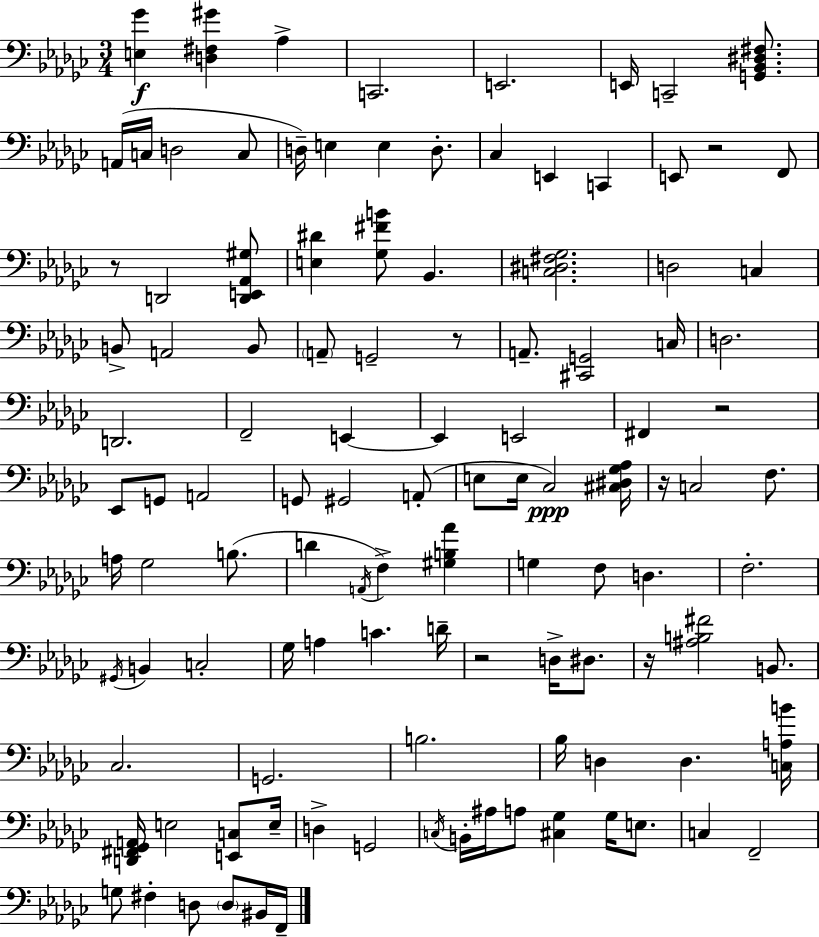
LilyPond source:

{
  \clef bass
  \numericTimeSignature
  \time 3/4
  \key ees \minor
  <e ges'>4\f <d fis gis'>4 aes4-> | c,2. | e,2. | e,16 c,2-- <g, bes, dis fis>8. | \break a,16( c16 d2 c8 | d16--) e4 e4 d8.-. | ces4 e,4 c,4 | e,8 r2 f,8 | \break r8 d,2 <d, e, aes, gis>8 | <e dis'>4 <ges fis' b'>8 bes,4. | <c dis fis ges>2. | d2 c4 | \break b,8-> a,2 b,8 | \parenthesize a,8-- g,2-- r8 | a,8.-- <cis, g,>2 c16 | d2. | \break d,2. | f,2-- e,4~ | e,4 e,2 | fis,4 r2 | \break ees,8 g,8 a,2 | g,8 gis,2 a,8-.( | e8 e16 ces2\ppp) <cis dis ges aes>16 | r16 c2 f8. | \break a16 ges2 b8.( | d'4 \acciaccatura { a,16 }) f4-> <gis b aes'>4 | g4 f8 d4. | f2.-. | \break \acciaccatura { gis,16 } b,4 c2-. | ges16 a4 c'4. d'16-- | r2 d16-> dis8. | r16 <ais b fis'>2 b,8. | \break ces2. | g,2. | b2. | bes16 d4 d4. <c a b'>16 | \break <d, fis, ges, a,>16 e2 <e, c>8 e16-- | d4-> g,2 | \acciaccatura { c16 } b,16-. ais16 a8 <cis ges>4 ges16 e8. | c4 f,2-- | \break g8 fis4-. d8 \parenthesize d8 bis,16 f,16-- | \bar "|."
}